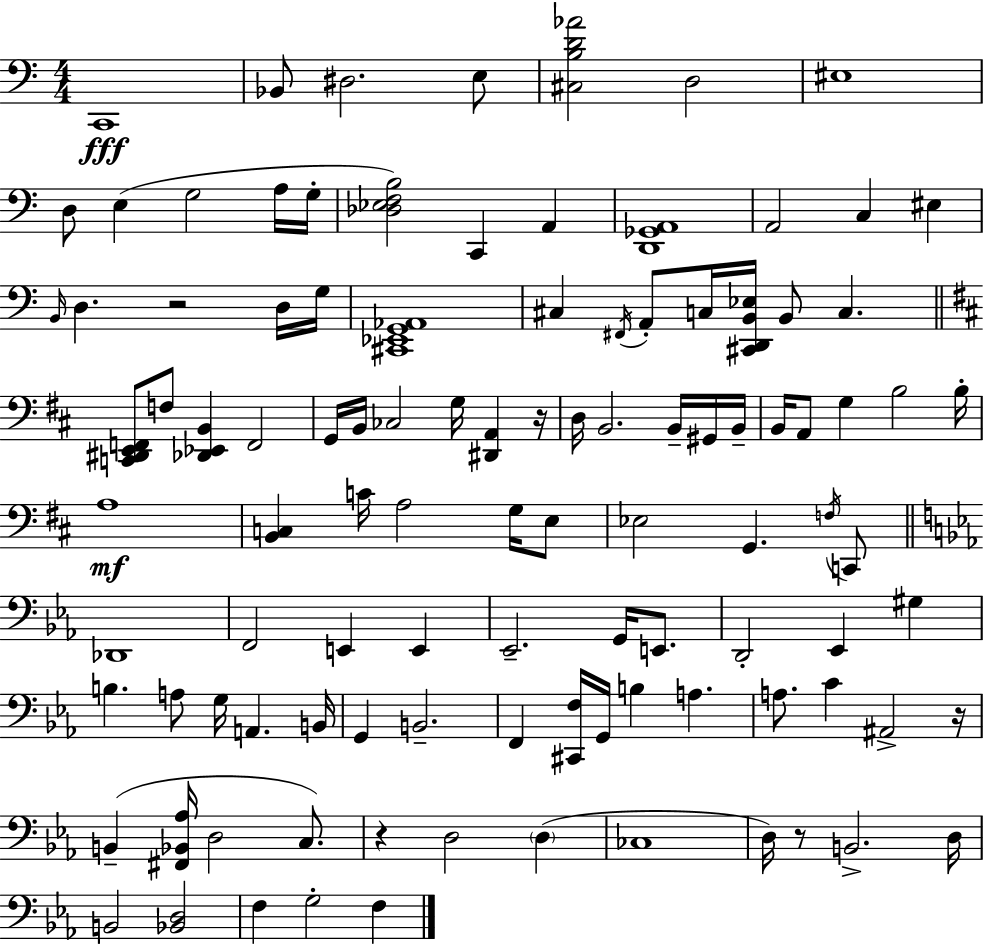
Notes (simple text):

C2/w Bb2/e D#3/h. E3/e [C#3,B3,D4,Ab4]/h D3/h E#3/w D3/e E3/q G3/h A3/s G3/s [Db3,Eb3,F3,B3]/h C2/q A2/q [D2,Gb2,A2]/w A2/h C3/q E#3/q {B2/s} D3/q. R/h D3/s G3/s [C#2,Eb2,G2,Ab2]/w C#3/q {F#2/s} A2/e C3/s [C#2,D2,B2,Eb3]/s B2/e C3/q. [C2,D#2,E2,F2]/e F3/e [Db2,Eb2,B2]/q F2/h G2/s B2/s Cb3/h G3/s [D#2,A2]/q R/s D3/s B2/h. B2/s G#2/s B2/s B2/s A2/e G3/q B3/h B3/s A3/w [B2,C3]/q C4/s A3/h G3/s E3/e Eb3/h G2/q. {F3/s} C2/e Db2/w F2/h E2/q E2/q Eb2/h. G2/s E2/e. D2/h Eb2/q G#3/q B3/q. A3/e G3/s A2/q. B2/s G2/q B2/h. F2/q [C#2,F3]/s G2/s B3/q A3/q. A3/e. C4/q A#2/h R/s B2/q [F#2,Bb2,Ab3]/s D3/h C3/e. R/q D3/h D3/q Cb3/w D3/s R/e B2/h. D3/s B2/h [Bb2,D3]/h F3/q G3/h F3/q